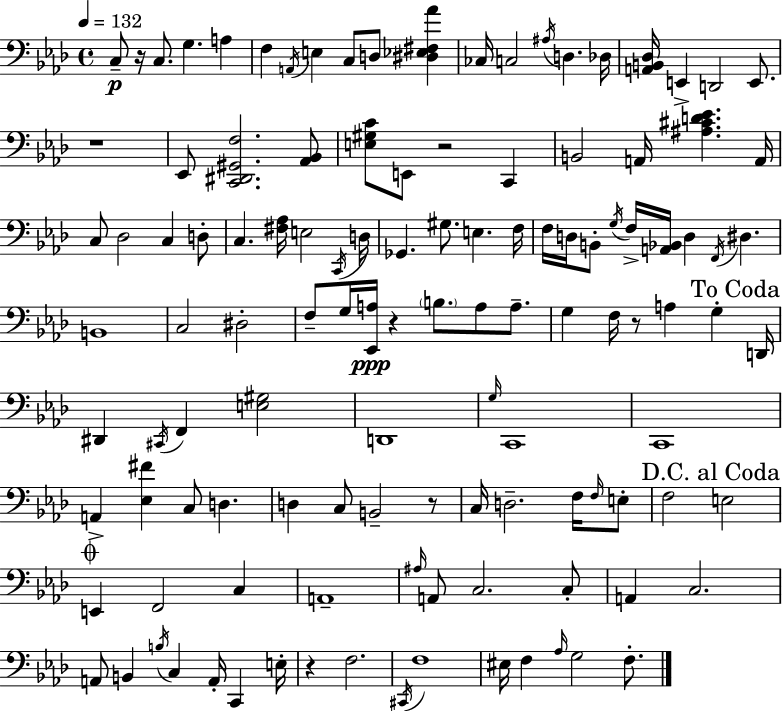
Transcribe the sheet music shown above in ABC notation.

X:1
T:
M:C
L:1/8
Q:1/4=132
K:Ab clef=bass
!p!!tenuto!C, z/2 C,3/2 G,3 =A,2 | F,2 {/=A,,/2} =E,2 C, =D, [^D,_E,^F,_A]2 | _C,/2 =C,4 {/^A,/2} =D,3 _D,/2 | [=A,,=B,,D,]/2 !accent!=E,,2 =D,,4 =E,,3/2 |
z8 | E,, [C,,^D,,^G,,F,]6 [A,,B,,] | [=E,^G,C] =E,, z4 C,,2 | =B,,4 =A,,/2 [^A,^C=DE]3 =A,,/2 |
C, D,4 C,2 .=D, | C,3 [^F,A,]/2 =E,4 {/C,,/2} =D,/2 | _G,,3 ^G,3/2 =E,3 F,/2 | F,/2 =D,/2 .=B,, {/G,/2} !accent!F,/2 [=A,,_B,,]/2 =D,2 {/F,,/2} ^D,3 |
=B,,8 | C,4 .^D,4 | !tenuto!F, G,/2 !ppp![E,,=A,]/2 z2 =B,3/2 =A, !tenuto!=A,3/2 | G,2 F,/2 z =A,2 .G,2 =D,,/2 "^To Coda"|
^D,,2 {/^C,,/2} F,,2 [=E,^G,]4 | =D,,8 | {G,/2} C,,8 | C,,8 |
!accent!=A,,2 [E,^F]2 C, =D,3 | =D,2 C, !tenuto!=B,,4 z | C,/2 !tenuto!=D,6 F,/2 {F,/2} .=E, | F,4 =E,4 "^D.C. al Coda"|
!coda!=E,,2 F,,4 C,2 | !tenuto!=A,,8 | {^A,/2} =A,, C,6 .C, | =A,,2 C,6 |
=A,, =B,,2 {/=B,/2} C,2 .=A,,/2 C,,2 .=E,/2 | z2 F,6 | {/^C,,/2} F,8 | ^E,/2 F,2 {A,/2} G,4 .F,3/2 |]